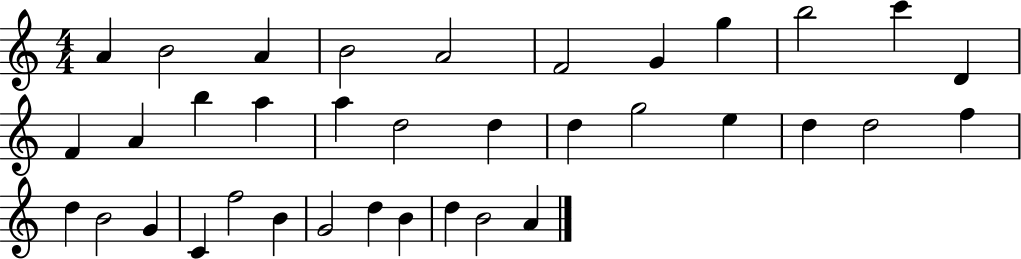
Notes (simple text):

A4/q B4/h A4/q B4/h A4/h F4/h G4/q G5/q B5/h C6/q D4/q F4/q A4/q B5/q A5/q A5/q D5/h D5/q D5/q G5/h E5/q D5/q D5/h F5/q D5/q B4/h G4/q C4/q F5/h B4/q G4/h D5/q B4/q D5/q B4/h A4/q